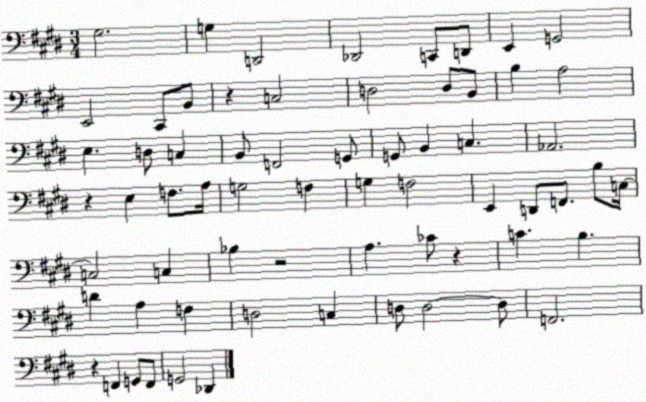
X:1
T:
M:3/4
L:1/8
K:E clef=bass
G,6 | =G,2 =D,,4 | _D,,4 =C,, =D,, | E,,2 =G,,4 |
E,,4 C,, B,, | z2 =C,4 | =D,4 =D, B,, | B,2 A,4 |
E,3 =D, =C,2 | B,, =F,,4 =G,, | =G,, B,,2 =C,3 | _A,,6 |
z2 E,2 =F,3/2 A,/2 | =G,4 =F,2 | =G,2 =F,4 | E,,2 =D,, =F,,3/2 B, =C,/2- |
=C,4 =C,2 | _B,2 z4 | A,3 _C z2 | =C3 B,3 |
=D2 A,2 =F,2 | =D,4 =C,2 | =D, =D,4- =D, | =F,,6 |
z2 =F,,2 =G,, =F,, | =G,,4 _D,,2 |]